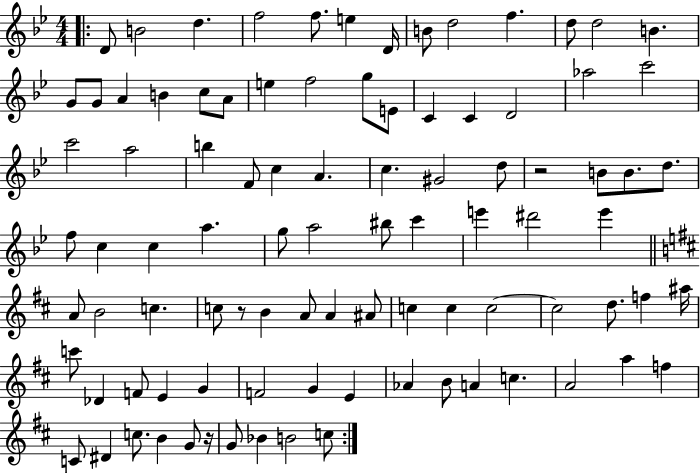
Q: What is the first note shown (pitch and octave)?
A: D4